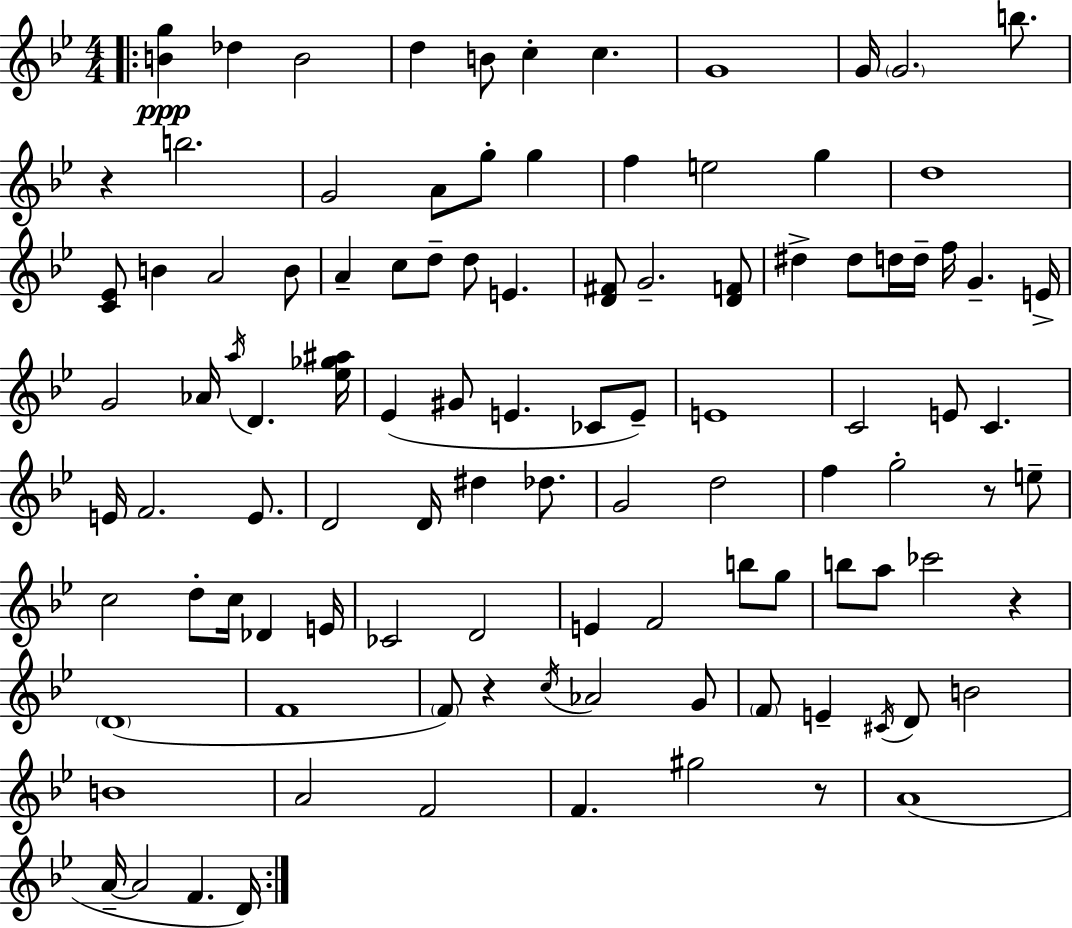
{
  \clef treble
  \numericTimeSignature
  \time 4/4
  \key g \minor
  \repeat volta 2 { \bar ".|:" <b' g''>4\ppp des''4 b'2 | d''4 b'8 c''4-. c''4. | g'1 | g'16 \parenthesize g'2. b''8. | \break r4 b''2. | g'2 a'8 g''8-. g''4 | f''4 e''2 g''4 | d''1 | \break <c' ees'>8 b'4 a'2 b'8 | a'4-- c''8 d''8-- d''8 e'4. | <d' fis'>8 g'2.-- <d' f'>8 | dis''4-> dis''8 d''16 d''16-- f''16 g'4.-- e'16-> | \break g'2 aes'16 \acciaccatura { a''16 } d'4. <ees'' ges'' ais''>16 | ees'4( gis'8 e'4. ces'8 e'8--) | e'1 | c'2 e'8 c'4. | \break e'16 f'2. e'8. | d'2 d'16 dis''4 des''8. | g'2 d''2 | f''4 g''2-. r8 e''8-- | \break c''2 d''8-. c''16 des'4 e'16 | ces'2 d'2 | e'4 f'2 b''8 g''8 | b''8 a''8 ces'''2 r4 | \break \parenthesize d'1( | f'1 | \parenthesize f'8) r4 \acciaccatura { c''16 } aes'2 g'8 | \parenthesize f'8 e'4-- \acciaccatura { cis'16 } d'8 b'2 | \break b'1 | a'2 f'2 | f'4. gis''2 r8 | a'1( | \break a'16--~ a'2 f'4. d'16) | }
}